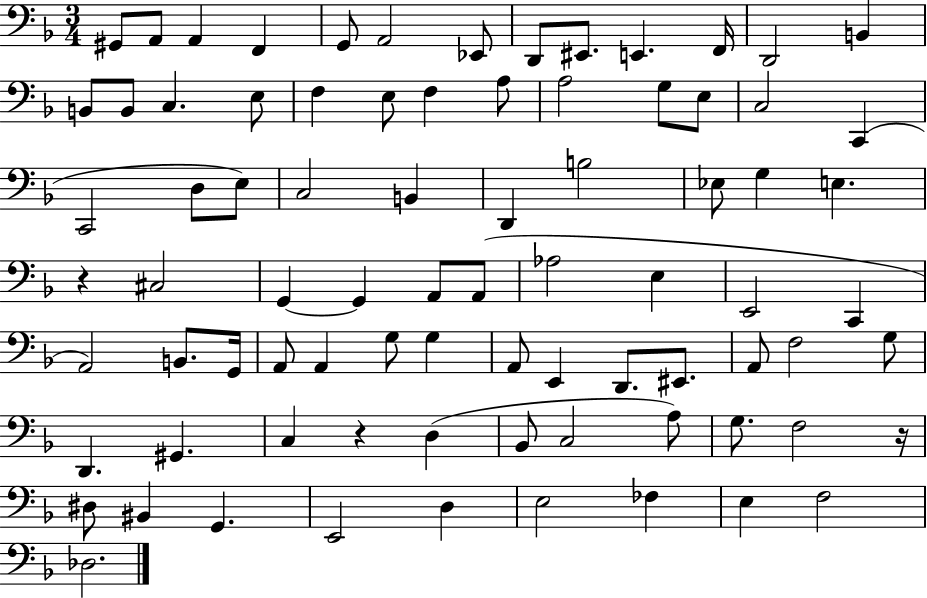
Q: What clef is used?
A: bass